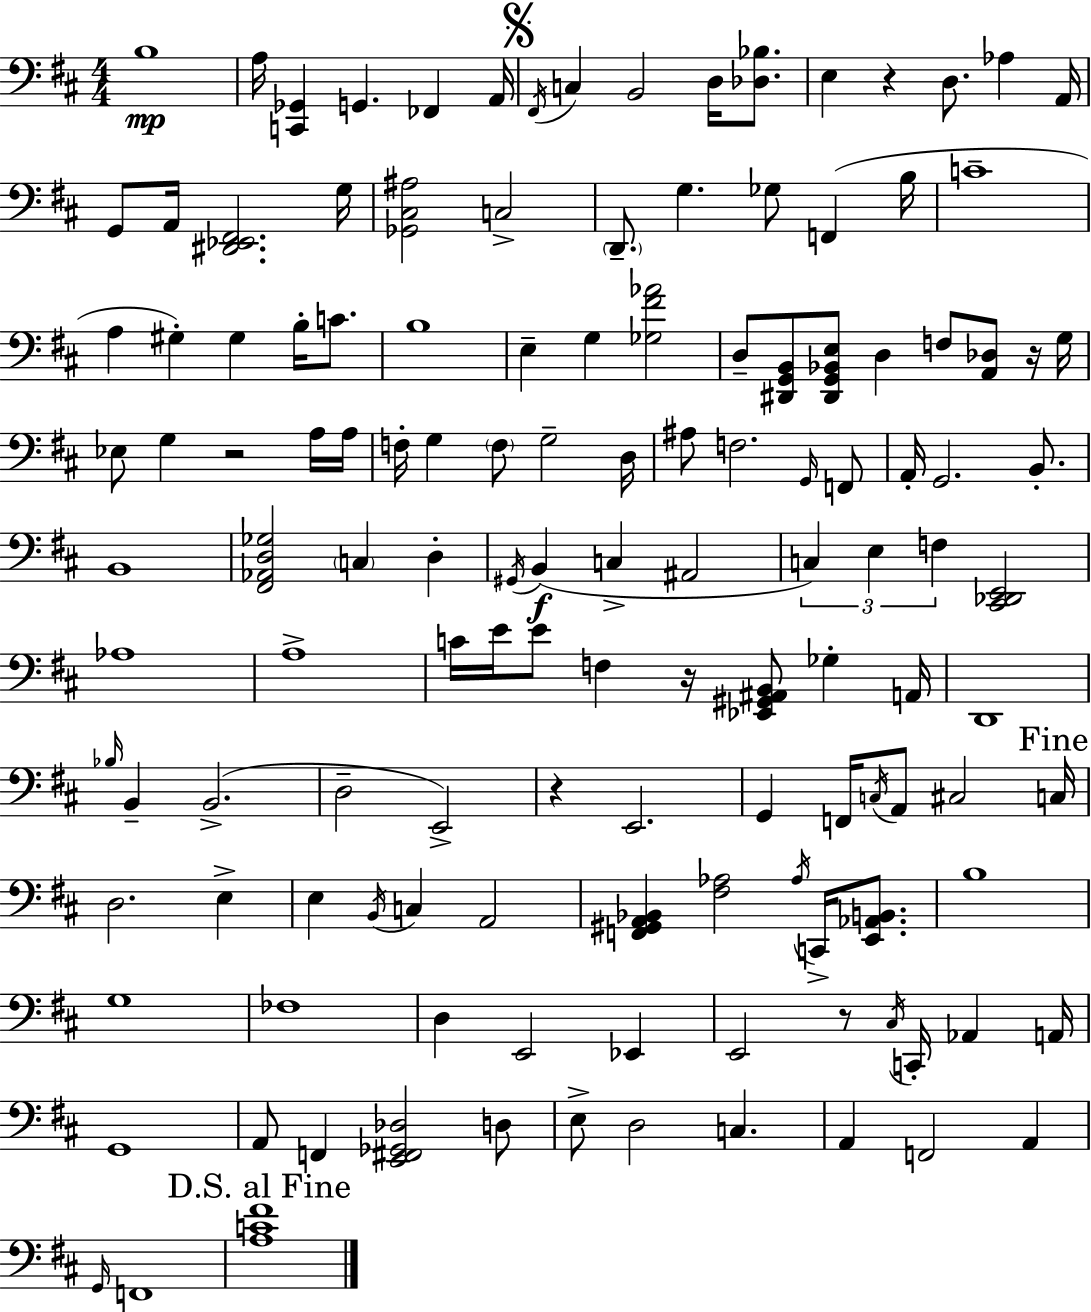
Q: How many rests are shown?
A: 6